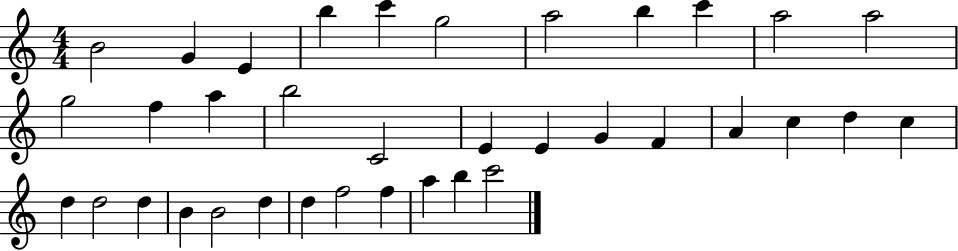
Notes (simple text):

B4/h G4/q E4/q B5/q C6/q G5/h A5/h B5/q C6/q A5/h A5/h G5/h F5/q A5/q B5/h C4/h E4/q E4/q G4/q F4/q A4/q C5/q D5/q C5/q D5/q D5/h D5/q B4/q B4/h D5/q D5/q F5/h F5/q A5/q B5/q C6/h